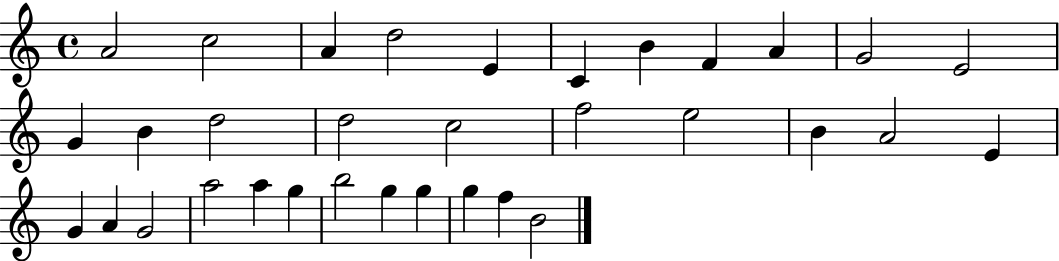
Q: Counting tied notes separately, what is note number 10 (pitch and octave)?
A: G4